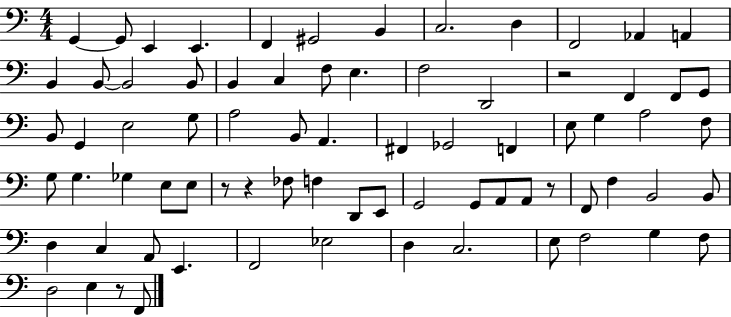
G2/q G2/e E2/q E2/q. F2/q G#2/h B2/q C3/h. D3/q F2/h Ab2/q A2/q B2/q B2/e B2/h B2/e B2/q C3/q F3/e E3/q. F3/h D2/h R/h F2/q F2/e G2/e B2/e G2/q E3/h G3/e A3/h B2/e A2/q. F#2/q Gb2/h F2/q E3/e G3/q A3/h F3/e G3/e G3/q. Gb3/q E3/e E3/e R/e R/q Fb3/e F3/q D2/e E2/e G2/h G2/e A2/e A2/e R/e F2/e F3/q B2/h B2/e D3/q C3/q A2/e E2/q. F2/h Eb3/h D3/q C3/h. E3/e F3/h G3/q F3/e D3/h E3/q R/e F2/e